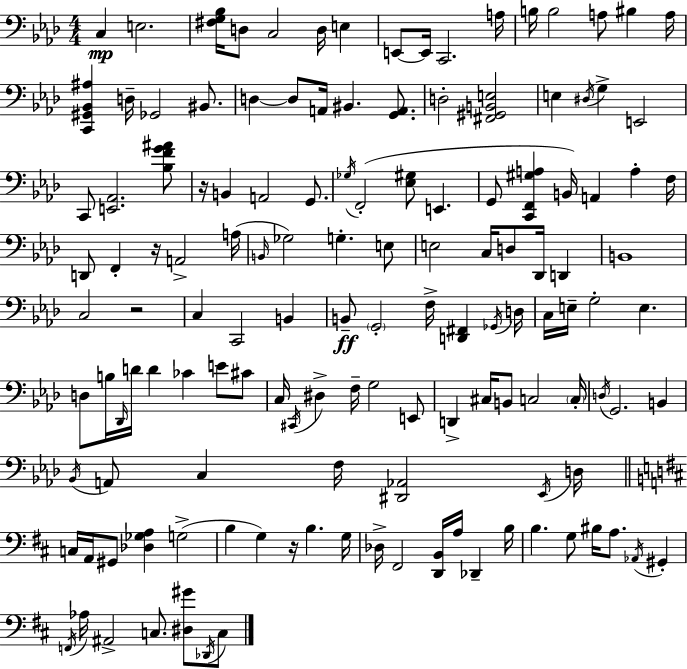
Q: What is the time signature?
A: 4/4